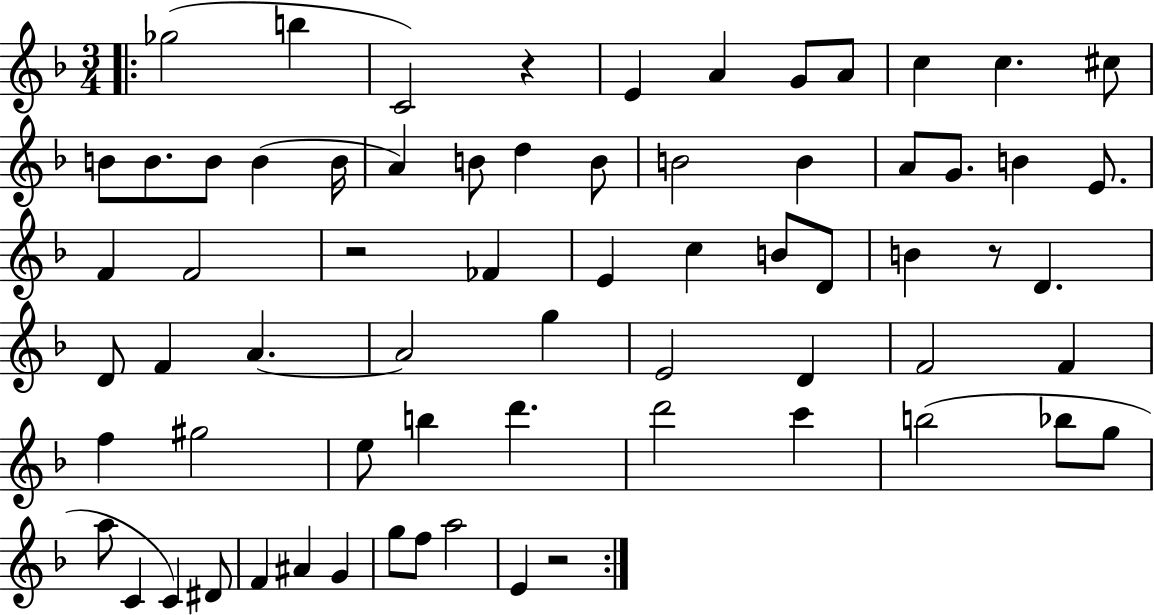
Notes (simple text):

Gb5/h B5/q C4/h R/q E4/q A4/q G4/e A4/e C5/q C5/q. C#5/e B4/e B4/e. B4/e B4/q B4/s A4/q B4/e D5/q B4/e B4/h B4/q A4/e G4/e. B4/q E4/e. F4/q F4/h R/h Fb4/q E4/q C5/q B4/e D4/e B4/q R/e D4/q. D4/e F4/q A4/q. A4/h G5/q E4/h D4/q F4/h F4/q F5/q G#5/h E5/e B5/q D6/q. D6/h C6/q B5/h Bb5/e G5/e A5/e C4/q C4/q D#4/e F4/q A#4/q G4/q G5/e F5/e A5/h E4/q R/h